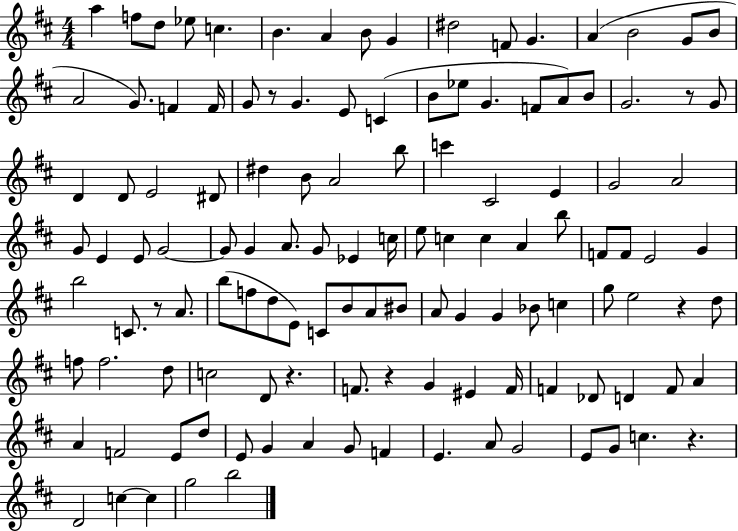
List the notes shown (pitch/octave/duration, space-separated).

A5/q F5/e D5/e Eb5/e C5/q. B4/q. A4/q B4/e G4/q D#5/h F4/e G4/q. A4/q B4/h G4/e B4/e A4/h G4/e. F4/q F4/s G4/e R/e G4/q. E4/e C4/q B4/e Eb5/e G4/q. F4/e A4/e B4/e G4/h. R/e G4/e D4/q D4/e E4/h D#4/e D#5/q B4/e A4/h B5/e C6/q C#4/h E4/q G4/h A4/h G4/e E4/q E4/e G4/h G4/e G4/q A4/e. G4/e Eb4/q C5/s E5/e C5/q C5/q A4/q B5/e F4/e F4/e E4/h G4/q B5/h C4/e. R/e A4/e. B5/e F5/e D5/e E4/e C4/e B4/e A4/e B#4/e A4/e G4/q G4/q Bb4/e C5/q G5/e E5/h R/q D5/e F5/e F5/h. D5/e C5/h D4/e R/q. F4/e. R/q G4/q E#4/q F4/s F4/q Db4/e D4/q F4/e A4/q A4/q F4/h E4/e D5/e E4/e G4/q A4/q G4/e F4/q E4/q. A4/e G4/h E4/e G4/e C5/q. R/q. D4/h C5/q C5/q G5/h B5/h